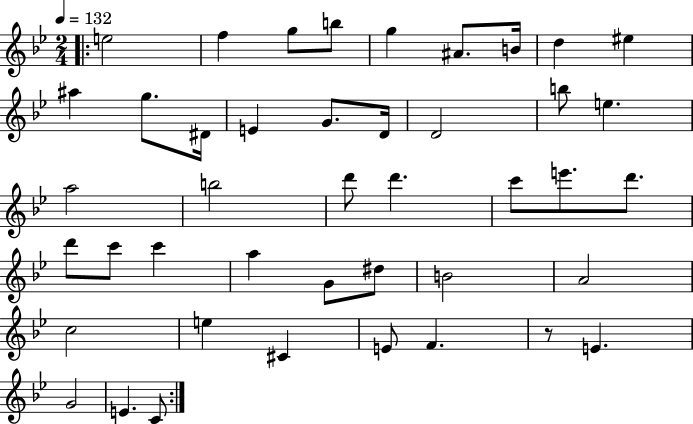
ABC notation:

X:1
T:
M:2/4
L:1/8
Q:1/4=132
K:Bb
|: =e4 | f2 g =b | g2 ^A3/2 =B/2 | d2 ^e2 |
^a2 g3/2 ^D/2 | =E2 G3/2 D/2 | D4 | =b =e3 |
a4 | =b4 | d' d'3 | c' =e'3/2 d'3/2 |
d' c' c'2 | a2 G ^d | =B4 | A4 |
c4 | =e2 ^C2 | =E F3 | z =E3 |
G4 | =E3 C :|